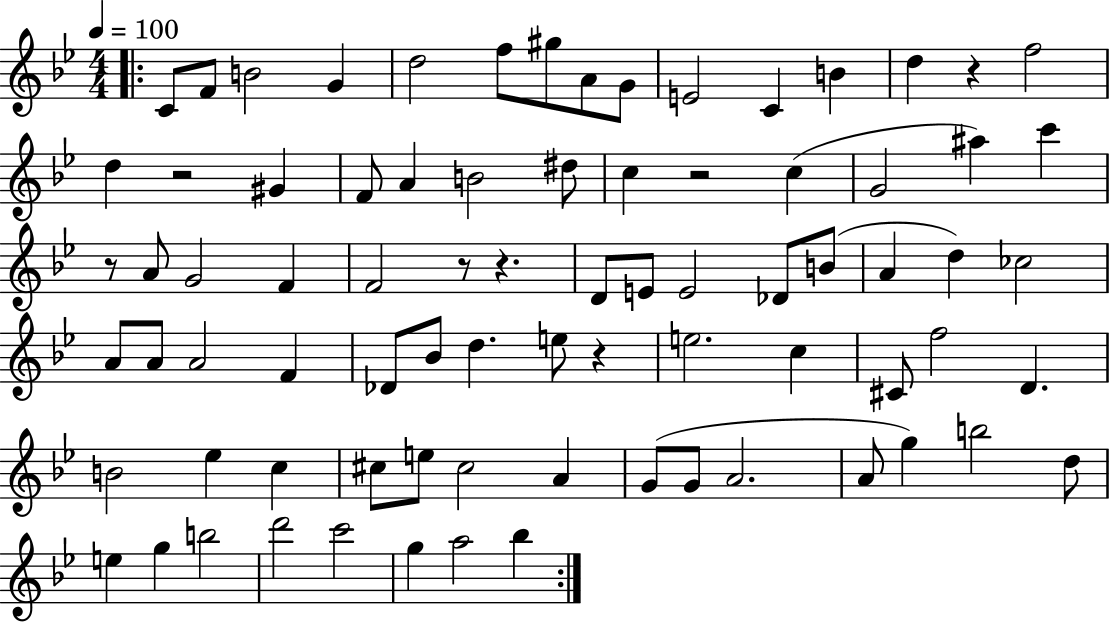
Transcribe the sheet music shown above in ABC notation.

X:1
T:
M:4/4
L:1/8
Q:1/4=100
K:Bb
|: C F =B4 G2 | d4 f ^g A =G | =E4 C2 =B2 | d2 z2 f4 |
d2 z4 ^G2 | F A2 =B4 ^d | c2 z4 (c2 | G4 ^a2) c'2 |
z A G4 F2 | F4 z z3 | D =E =E4 _D (=B | A2 d2) _c4 |
A A A4 F2 | _D B =d3 =e z2 | =e6 c2 | ^C f4 D3 |
=B4 e2 c2 | ^c =e ^c4 A2 | (G G A6 | A g2) =b4 d |
=e2 g2 =b4 | d'4 c'4 | g2 a4 b2 :|